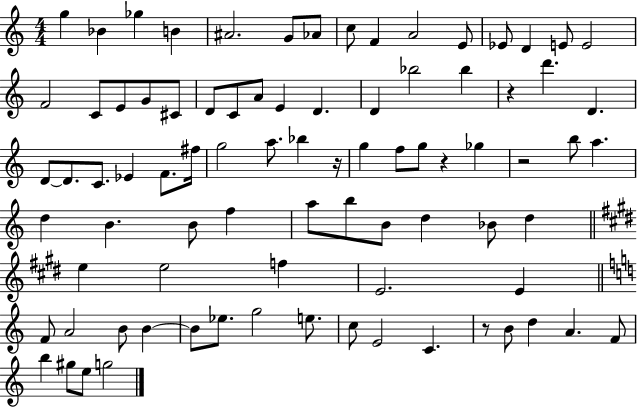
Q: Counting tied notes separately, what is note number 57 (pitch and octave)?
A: E5